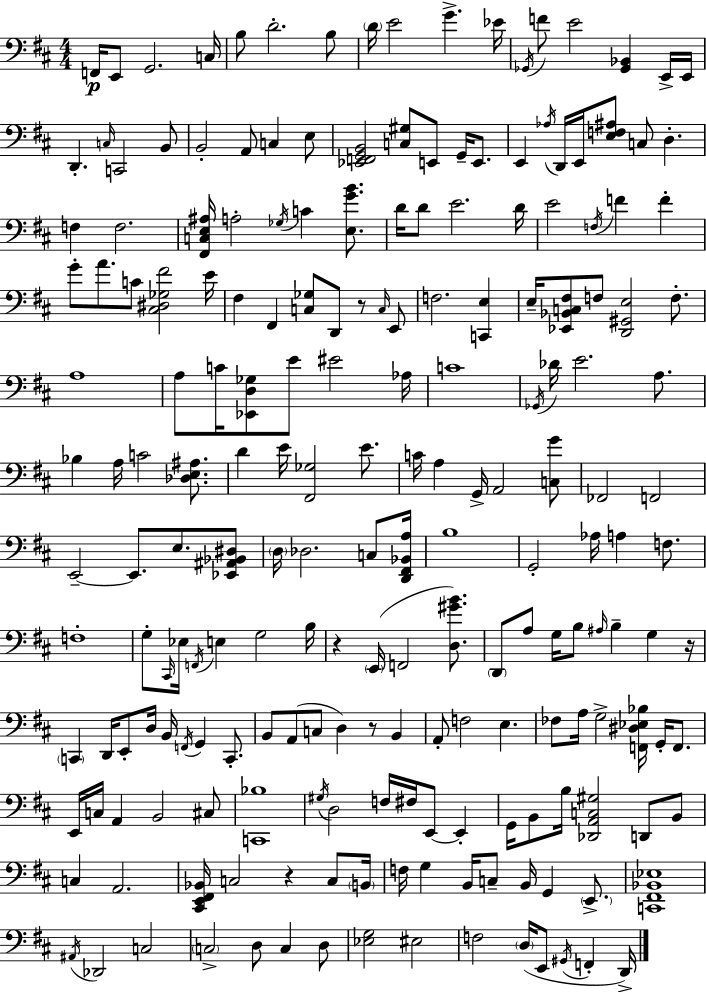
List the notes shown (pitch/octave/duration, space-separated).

F2/s E2/e G2/h. C3/s B3/e D4/h. B3/e D4/s E4/h G4/q. Eb4/s {Gb2/s} F4/e E4/h [Gb2,Bb2]/q E2/s E2/s D2/q. {C3/s} C2/h B2/e B2/h A2/e C3/q E3/e [Eb2,F2,G2,B2]/h [C3,G#3]/e E2/e G2/s E2/e. E2/q {Ab3/s} D2/s E2/s [E3,F3,A#3]/e C3/e D3/q. F3/q F3/h. [F#2,C3,E3,A#3]/s A3/h {Gb3/s} C4/q [E3,G4,B4]/e. D4/s D4/e E4/h. D4/s E4/h {F3/s} F4/q F4/q G4/e A4/e. C4/e [C#3,D#3,Gb3,F#4]/h E4/s F#3/q F#2/q [C3,Gb3]/e D2/e R/e {C3/s} E2/e F3/h. [C2,E3]/q E3/s [Eb2,Bb2,C3,F#3]/e F3/e [D2,G#2,E3]/h F3/e. A3/w A3/e C4/s [Eb2,D3,Gb3]/e E4/e E#4/h Ab3/s C4/w {Gb2/s} Db4/s E4/h. A3/e. Bb3/q A3/s C4/h [Db3,E3,A#3]/e. D4/q E4/s [F#2,Gb3]/h E4/e. C4/s A3/q G2/s A2/h [C3,G4]/e Fb2/h F2/h E2/h E2/e. E3/e. [Eb2,A#2,Bb2,D#3]/e D3/s Db3/h. C3/e [D2,F#2,Bb2,A3]/s B3/w G2/h Ab3/s A3/q F3/e. F3/w G3/e {C#2/s} Eb3/s {F2/s} E3/q G3/h B3/s R/q E2/s F2/h [D3,G#4,B4]/e. D2/e A3/e G3/s B3/e {A#3/s} B3/q G3/q R/s C2/q D2/s E2/e D3/s B2/s {F2/s} G2/q C2/e. B2/e A2/e C3/e D3/q R/e B2/q A2/e F3/h E3/q. Fb3/e A3/s G3/h [F2,D#3,Eb3,Bb3]/s G2/s F2/e. E2/s C3/s A2/q B2/h C#3/e [C2,Bb3]/w {G#3/s} D3/h F3/s F#3/s E2/e E2/q G2/s B2/e B3/s [Db2,A2,C3,G#3]/h D2/e B2/e C3/q A2/h. [C#2,E2,F#2,Bb2]/s C3/h R/q C3/e B2/s F3/s G3/q B2/s C3/e B2/s G2/q E2/e. [C2,F#2,Bb2,Eb3]/w {A#2/s} Db2/h C3/h C3/h D3/e C3/q D3/e [Eb3,G3]/h E#3/h F3/h D3/s E2/e {G#2/s} F2/q D2/s